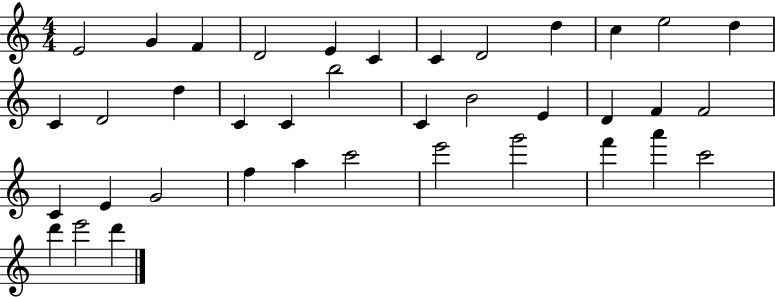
E4/h G4/q F4/q D4/h E4/q C4/q C4/q D4/h D5/q C5/q E5/h D5/q C4/q D4/h D5/q C4/q C4/q B5/h C4/q B4/h E4/q D4/q F4/q F4/h C4/q E4/q G4/h F5/q A5/q C6/h E6/h G6/h F6/q A6/q C6/h D6/q E6/h D6/q